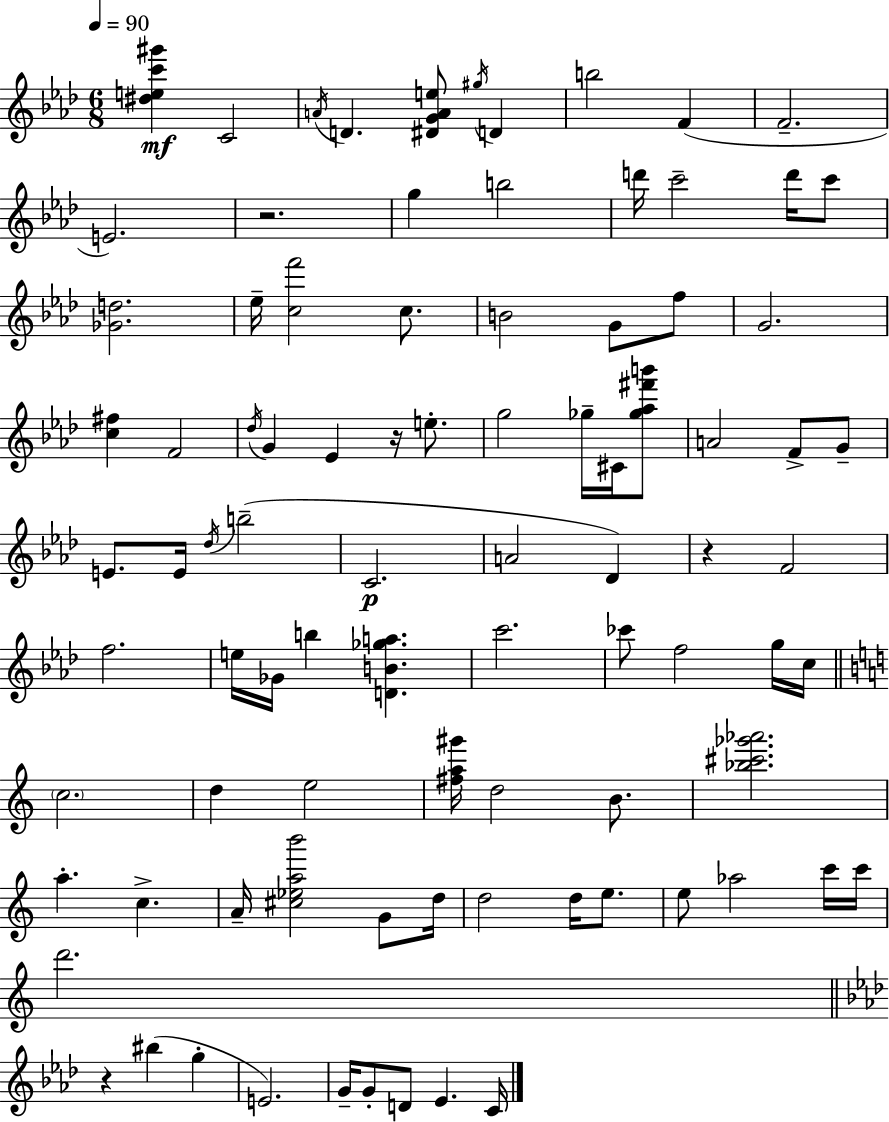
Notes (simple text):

[D#5,E5,C6,G#6]/q C4/h {A4/s} D4/q. [D#4,G4,A4,E5]/e {G#5/s} D4/q B5/h F4/q F4/h. E4/h. R/h. G5/q B5/h D6/s C6/h D6/s C6/e [Gb4,D5]/h. Eb5/s [C5,F6]/h C5/e. B4/h G4/e F5/e G4/h. [C5,F#5]/q F4/h {Db5/s} G4/q Eb4/q R/s E5/e. G5/h Gb5/s C#4/s [Gb5,Ab5,F#6,B6]/e A4/h F4/e G4/e E4/e. E4/s {Db5/s} B5/h C4/h. A4/h Db4/q R/q F4/h F5/h. E5/s Gb4/s B5/q [D4,B4,Gb5,A5]/q. C6/h. Cb6/e F5/h G5/s C5/s C5/h. D5/q E5/h [F#5,A5,G#6]/s D5/h B4/e. [Bb5,C#6,Gb6,Ab6]/h. A5/q. C5/q. A4/s [C#5,Eb5,A5,B6]/h G4/e D5/s D5/h D5/s E5/e. E5/e Ab5/h C6/s C6/s D6/h. R/q B#5/q G5/q E4/h. G4/s G4/e D4/e Eb4/q. C4/s